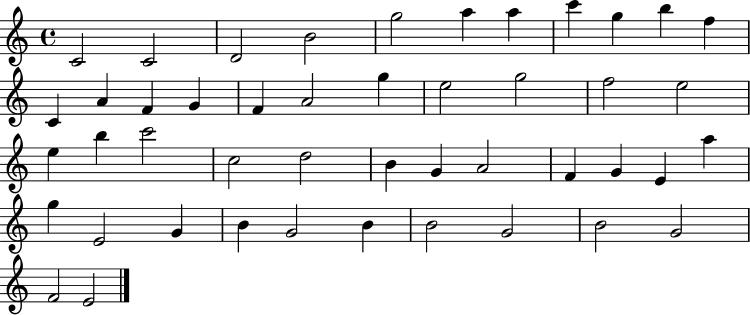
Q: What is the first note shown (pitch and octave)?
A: C4